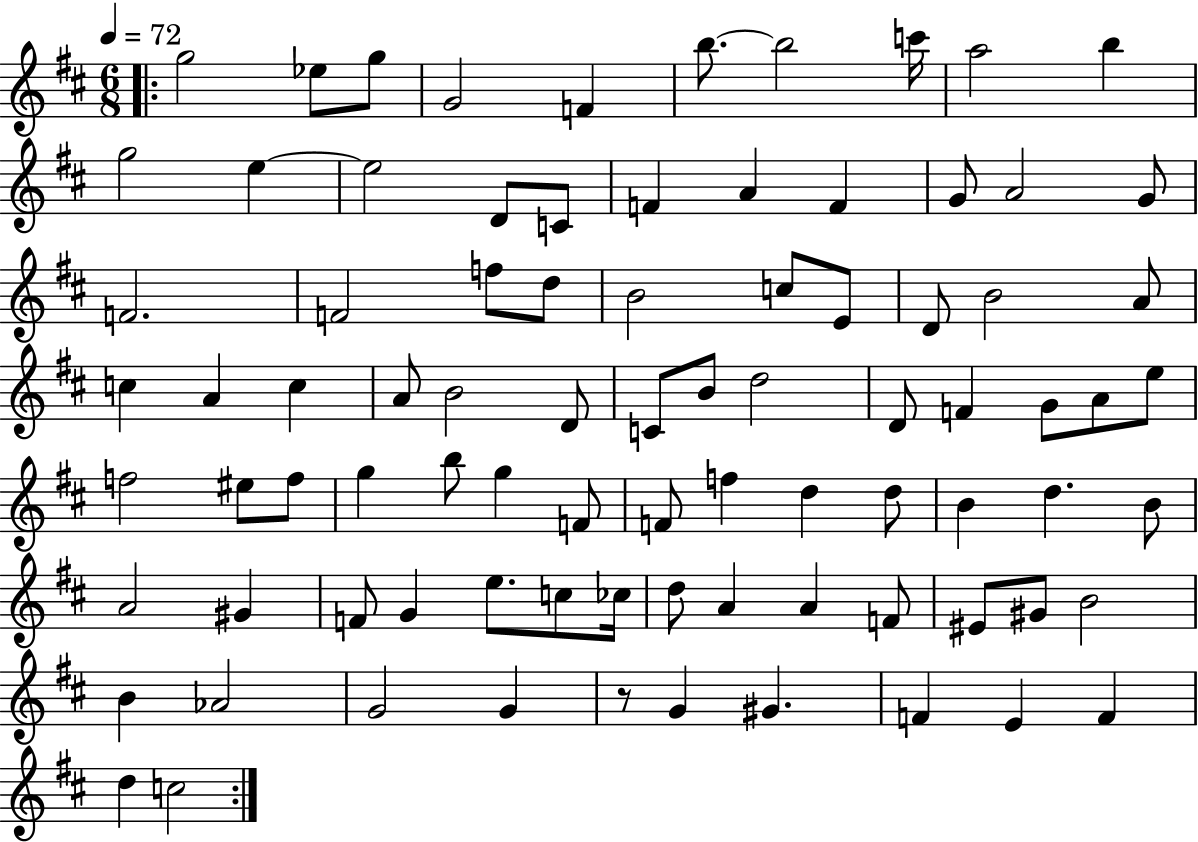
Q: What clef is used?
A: treble